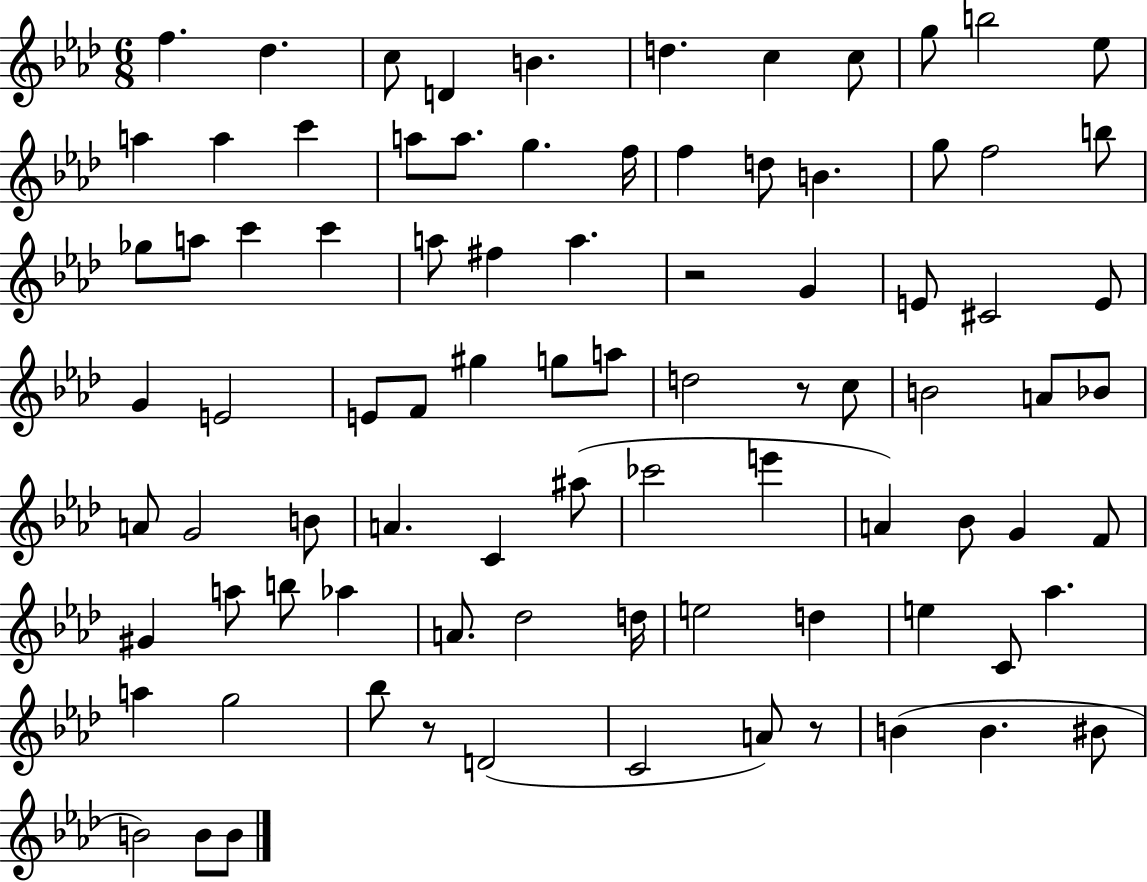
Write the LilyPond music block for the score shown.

{
  \clef treble
  \numericTimeSignature
  \time 6/8
  \key aes \major
  f''4. des''4. | c''8 d'4 b'4. | d''4. c''4 c''8 | g''8 b''2 ees''8 | \break a''4 a''4 c'''4 | a''8 a''8. g''4. f''16 | f''4 d''8 b'4. | g''8 f''2 b''8 | \break ges''8 a''8 c'''4 c'''4 | a''8 fis''4 a''4. | r2 g'4 | e'8 cis'2 e'8 | \break g'4 e'2 | e'8 f'8 gis''4 g''8 a''8 | d''2 r8 c''8 | b'2 a'8 bes'8 | \break a'8 g'2 b'8 | a'4. c'4 ais''8( | ces'''2 e'''4 | a'4) bes'8 g'4 f'8 | \break gis'4 a''8 b''8 aes''4 | a'8. des''2 d''16 | e''2 d''4 | e''4 c'8 aes''4. | \break a''4 g''2 | bes''8 r8 d'2( | c'2 a'8) r8 | b'4( b'4. bis'8 | \break b'2) b'8 b'8 | \bar "|."
}